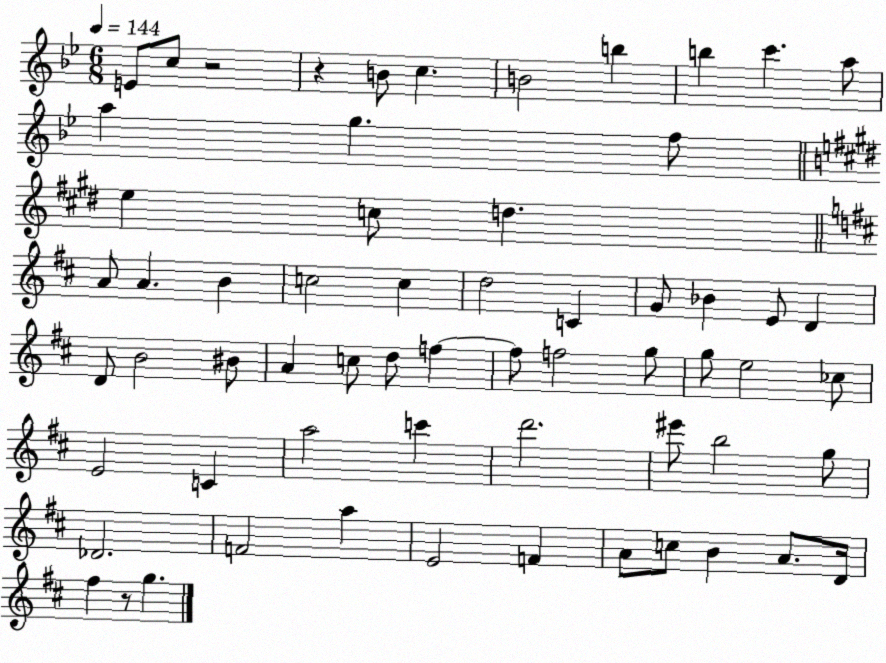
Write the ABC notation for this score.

X:1
T:
M:6/8
L:1/8
Q:1/4=144
K:Bb
=E c z4 | z2 =B c3 | =B4 =b2 | =b2 c'3 a |
a2 g3 f ||
K:E
e2 =c =d3 ||
K:D
A A3 B2 | =c4 =c2 | d4 =C2 | G _B2 E D2 |
D B4 ^B | A2 =c d =f2- | =f =f4 g | g e4 _c |
E4 =C2 | a4 =c'2 | d'6 | ^e' b4 g |
_D6 | =F4 a2 | E4 =F2 | A =c B2 A3/2 D/2 |
f2 z g3 |]